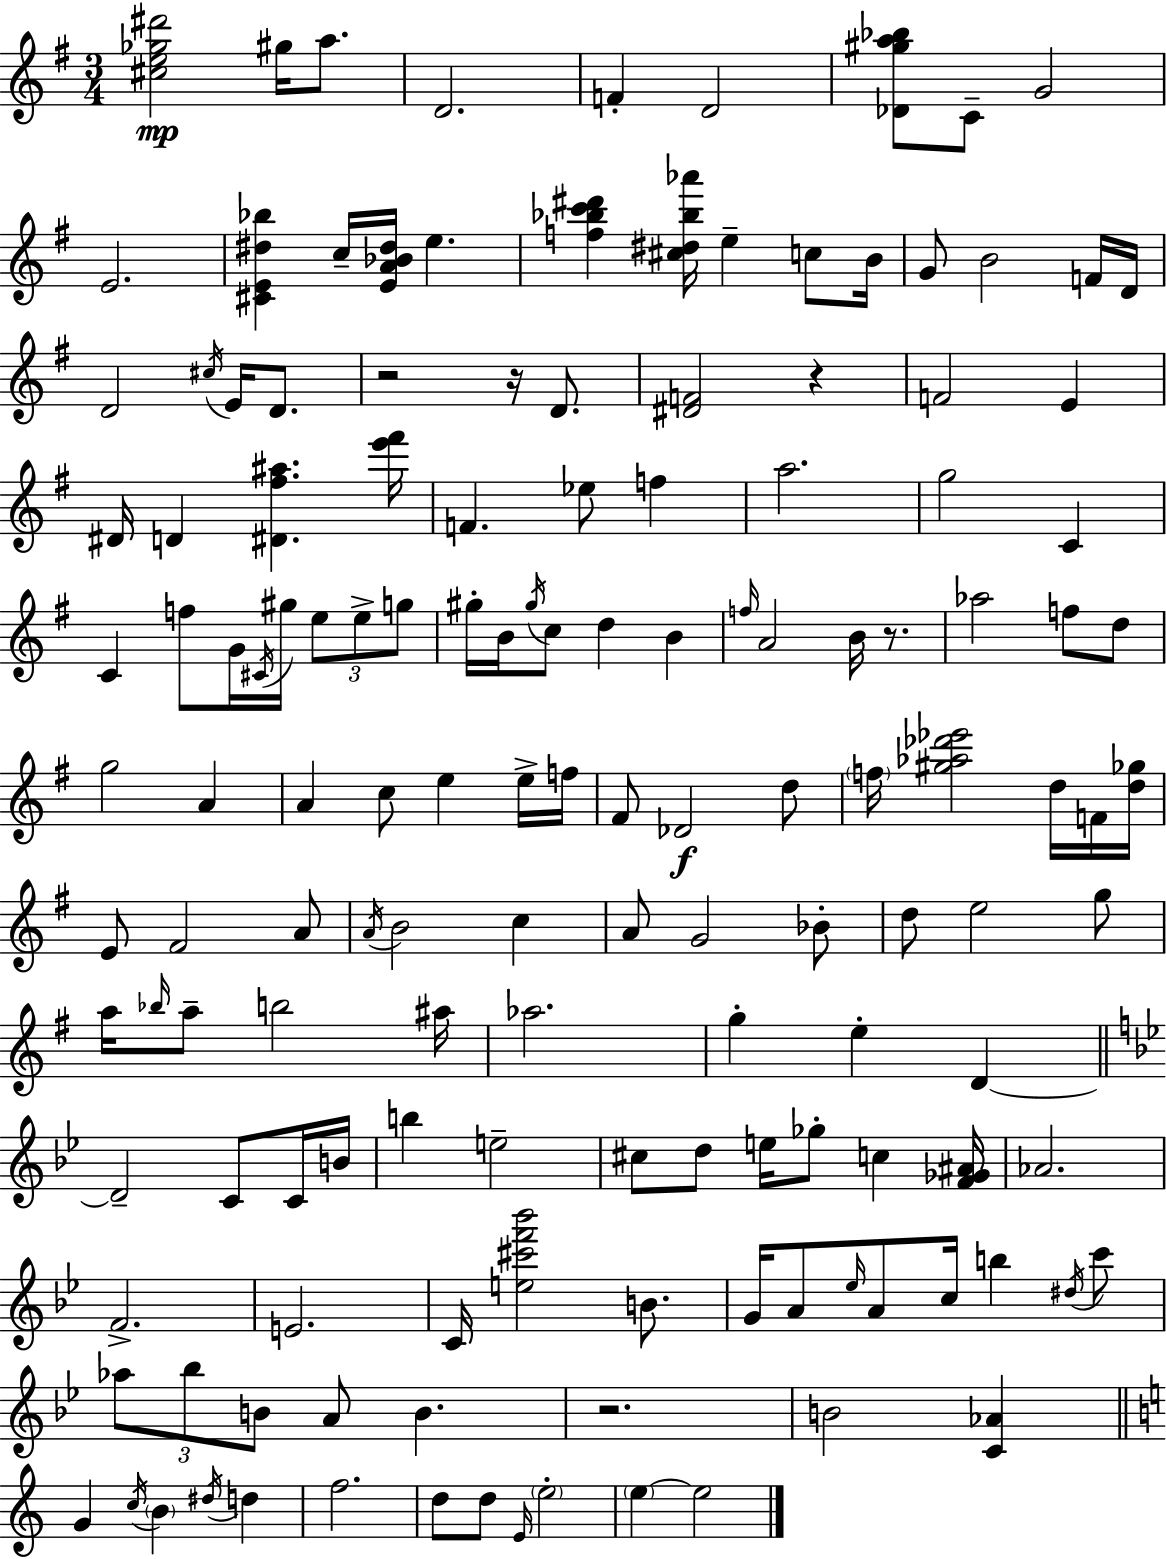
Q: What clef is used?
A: treble